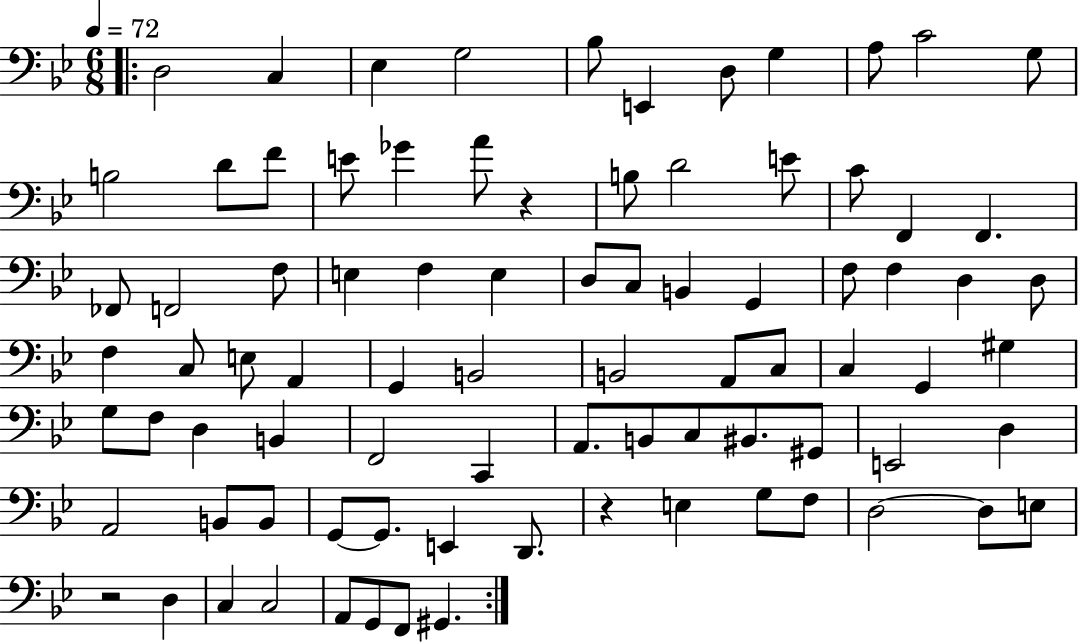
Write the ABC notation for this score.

X:1
T:
M:6/8
L:1/8
Q:1/4=72
K:Bb clef=bass
|: D,4 C,2 | E,2 G,4 | B, =E,,2 D, G,2 | A, C4 G, |
=B,4 D F | =E _G2 A z2 | =B, D4 =E | C F,,2 F,,3 |
_F,, =F,,4 =F, | =E,2 F,2 =E,2 | D, C, =B,,2 G,,2 | F, F,2 D,2 D, |
F,2 C, =E, A,,2 | G,,2 =B,,4 | =B,,4 A,, C, | C,2 G,,2 ^G,2 |
G, F, D,2 =B,,2 | F,,4 C,,2 | A,,3/2 =B,, C, ^B,,3/2 ^G,, | =E,,4 D,2 |
A,,4 =B,, =B,, | G,,- G,,3/2 =E,,2 D,,3/2 | z2 =E,2 G, F, | D,4- D, =E, |
z4 D,2 | C,2 C,4 | A,, G,, F,, ^G,,3 :|